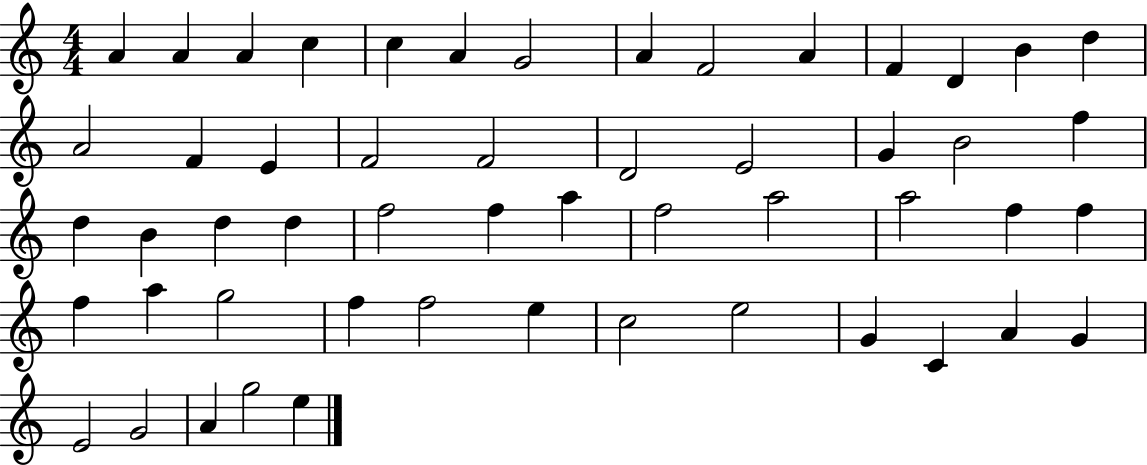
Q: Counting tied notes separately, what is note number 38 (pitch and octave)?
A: A5